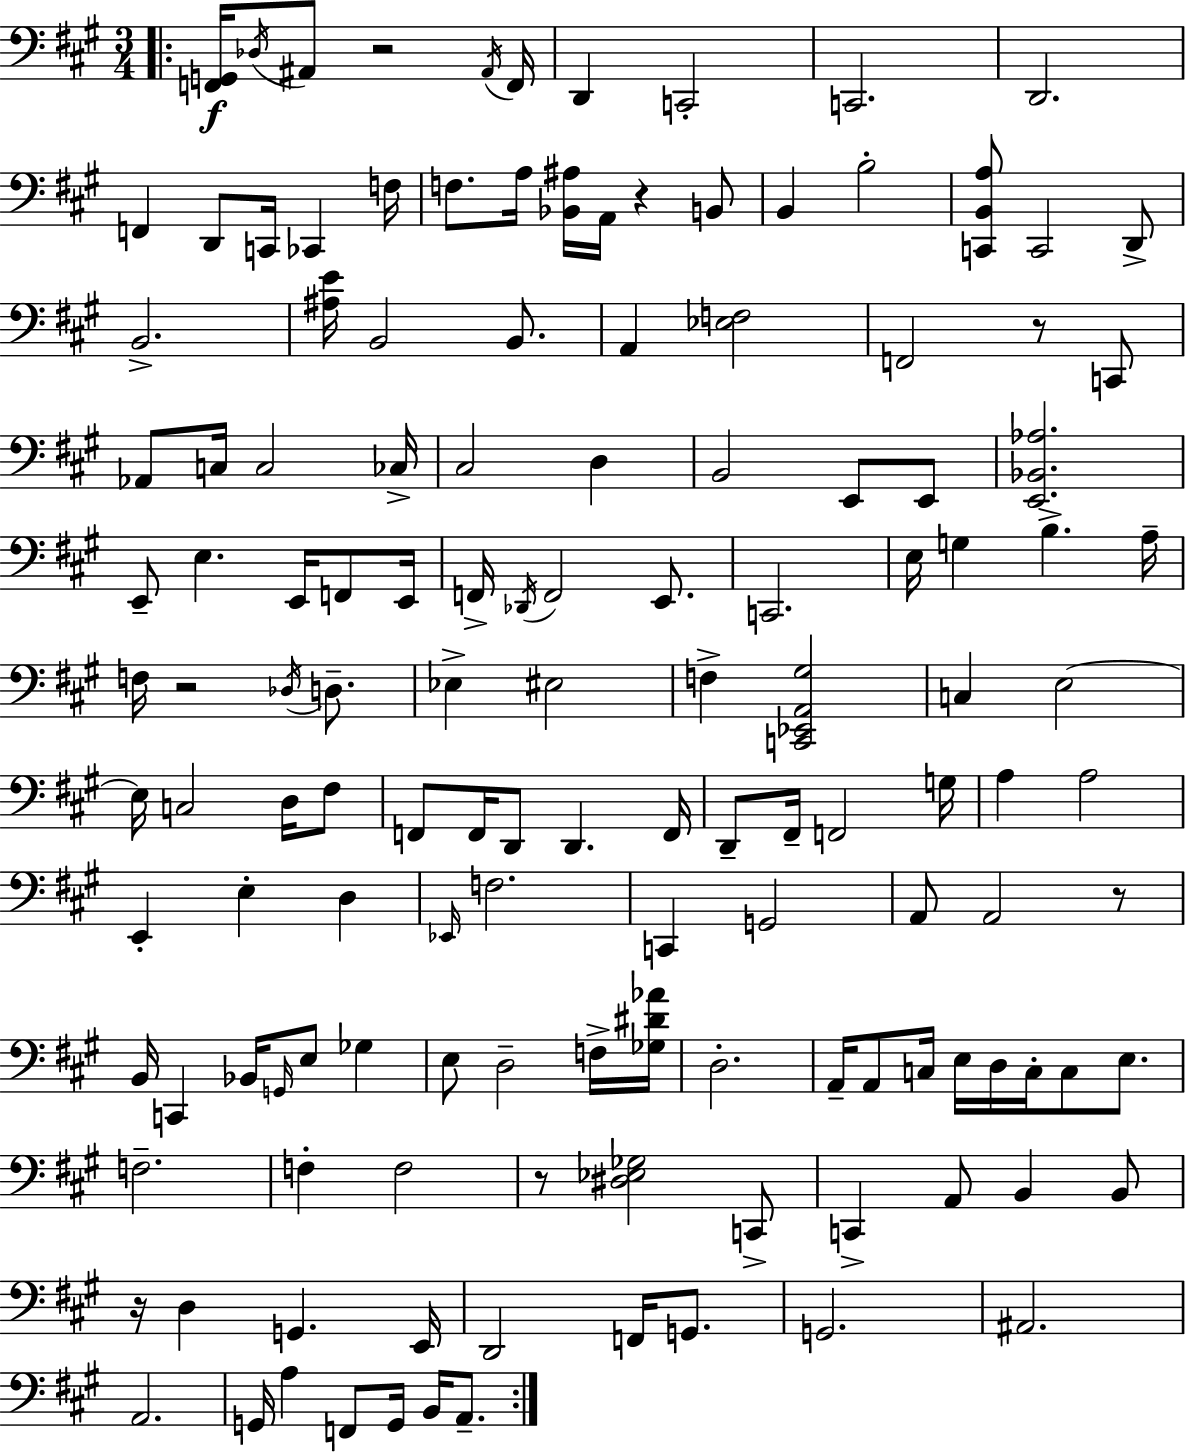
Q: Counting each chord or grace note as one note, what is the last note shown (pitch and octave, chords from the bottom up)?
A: A2